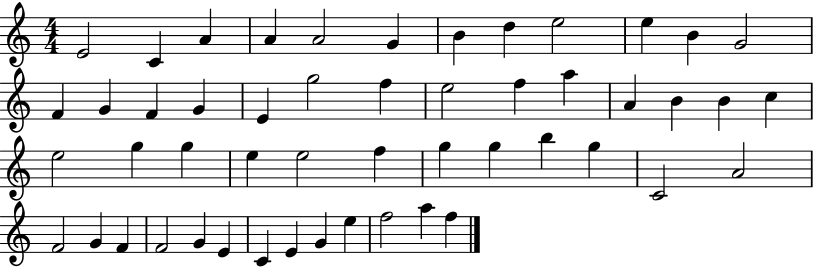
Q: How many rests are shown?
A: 0